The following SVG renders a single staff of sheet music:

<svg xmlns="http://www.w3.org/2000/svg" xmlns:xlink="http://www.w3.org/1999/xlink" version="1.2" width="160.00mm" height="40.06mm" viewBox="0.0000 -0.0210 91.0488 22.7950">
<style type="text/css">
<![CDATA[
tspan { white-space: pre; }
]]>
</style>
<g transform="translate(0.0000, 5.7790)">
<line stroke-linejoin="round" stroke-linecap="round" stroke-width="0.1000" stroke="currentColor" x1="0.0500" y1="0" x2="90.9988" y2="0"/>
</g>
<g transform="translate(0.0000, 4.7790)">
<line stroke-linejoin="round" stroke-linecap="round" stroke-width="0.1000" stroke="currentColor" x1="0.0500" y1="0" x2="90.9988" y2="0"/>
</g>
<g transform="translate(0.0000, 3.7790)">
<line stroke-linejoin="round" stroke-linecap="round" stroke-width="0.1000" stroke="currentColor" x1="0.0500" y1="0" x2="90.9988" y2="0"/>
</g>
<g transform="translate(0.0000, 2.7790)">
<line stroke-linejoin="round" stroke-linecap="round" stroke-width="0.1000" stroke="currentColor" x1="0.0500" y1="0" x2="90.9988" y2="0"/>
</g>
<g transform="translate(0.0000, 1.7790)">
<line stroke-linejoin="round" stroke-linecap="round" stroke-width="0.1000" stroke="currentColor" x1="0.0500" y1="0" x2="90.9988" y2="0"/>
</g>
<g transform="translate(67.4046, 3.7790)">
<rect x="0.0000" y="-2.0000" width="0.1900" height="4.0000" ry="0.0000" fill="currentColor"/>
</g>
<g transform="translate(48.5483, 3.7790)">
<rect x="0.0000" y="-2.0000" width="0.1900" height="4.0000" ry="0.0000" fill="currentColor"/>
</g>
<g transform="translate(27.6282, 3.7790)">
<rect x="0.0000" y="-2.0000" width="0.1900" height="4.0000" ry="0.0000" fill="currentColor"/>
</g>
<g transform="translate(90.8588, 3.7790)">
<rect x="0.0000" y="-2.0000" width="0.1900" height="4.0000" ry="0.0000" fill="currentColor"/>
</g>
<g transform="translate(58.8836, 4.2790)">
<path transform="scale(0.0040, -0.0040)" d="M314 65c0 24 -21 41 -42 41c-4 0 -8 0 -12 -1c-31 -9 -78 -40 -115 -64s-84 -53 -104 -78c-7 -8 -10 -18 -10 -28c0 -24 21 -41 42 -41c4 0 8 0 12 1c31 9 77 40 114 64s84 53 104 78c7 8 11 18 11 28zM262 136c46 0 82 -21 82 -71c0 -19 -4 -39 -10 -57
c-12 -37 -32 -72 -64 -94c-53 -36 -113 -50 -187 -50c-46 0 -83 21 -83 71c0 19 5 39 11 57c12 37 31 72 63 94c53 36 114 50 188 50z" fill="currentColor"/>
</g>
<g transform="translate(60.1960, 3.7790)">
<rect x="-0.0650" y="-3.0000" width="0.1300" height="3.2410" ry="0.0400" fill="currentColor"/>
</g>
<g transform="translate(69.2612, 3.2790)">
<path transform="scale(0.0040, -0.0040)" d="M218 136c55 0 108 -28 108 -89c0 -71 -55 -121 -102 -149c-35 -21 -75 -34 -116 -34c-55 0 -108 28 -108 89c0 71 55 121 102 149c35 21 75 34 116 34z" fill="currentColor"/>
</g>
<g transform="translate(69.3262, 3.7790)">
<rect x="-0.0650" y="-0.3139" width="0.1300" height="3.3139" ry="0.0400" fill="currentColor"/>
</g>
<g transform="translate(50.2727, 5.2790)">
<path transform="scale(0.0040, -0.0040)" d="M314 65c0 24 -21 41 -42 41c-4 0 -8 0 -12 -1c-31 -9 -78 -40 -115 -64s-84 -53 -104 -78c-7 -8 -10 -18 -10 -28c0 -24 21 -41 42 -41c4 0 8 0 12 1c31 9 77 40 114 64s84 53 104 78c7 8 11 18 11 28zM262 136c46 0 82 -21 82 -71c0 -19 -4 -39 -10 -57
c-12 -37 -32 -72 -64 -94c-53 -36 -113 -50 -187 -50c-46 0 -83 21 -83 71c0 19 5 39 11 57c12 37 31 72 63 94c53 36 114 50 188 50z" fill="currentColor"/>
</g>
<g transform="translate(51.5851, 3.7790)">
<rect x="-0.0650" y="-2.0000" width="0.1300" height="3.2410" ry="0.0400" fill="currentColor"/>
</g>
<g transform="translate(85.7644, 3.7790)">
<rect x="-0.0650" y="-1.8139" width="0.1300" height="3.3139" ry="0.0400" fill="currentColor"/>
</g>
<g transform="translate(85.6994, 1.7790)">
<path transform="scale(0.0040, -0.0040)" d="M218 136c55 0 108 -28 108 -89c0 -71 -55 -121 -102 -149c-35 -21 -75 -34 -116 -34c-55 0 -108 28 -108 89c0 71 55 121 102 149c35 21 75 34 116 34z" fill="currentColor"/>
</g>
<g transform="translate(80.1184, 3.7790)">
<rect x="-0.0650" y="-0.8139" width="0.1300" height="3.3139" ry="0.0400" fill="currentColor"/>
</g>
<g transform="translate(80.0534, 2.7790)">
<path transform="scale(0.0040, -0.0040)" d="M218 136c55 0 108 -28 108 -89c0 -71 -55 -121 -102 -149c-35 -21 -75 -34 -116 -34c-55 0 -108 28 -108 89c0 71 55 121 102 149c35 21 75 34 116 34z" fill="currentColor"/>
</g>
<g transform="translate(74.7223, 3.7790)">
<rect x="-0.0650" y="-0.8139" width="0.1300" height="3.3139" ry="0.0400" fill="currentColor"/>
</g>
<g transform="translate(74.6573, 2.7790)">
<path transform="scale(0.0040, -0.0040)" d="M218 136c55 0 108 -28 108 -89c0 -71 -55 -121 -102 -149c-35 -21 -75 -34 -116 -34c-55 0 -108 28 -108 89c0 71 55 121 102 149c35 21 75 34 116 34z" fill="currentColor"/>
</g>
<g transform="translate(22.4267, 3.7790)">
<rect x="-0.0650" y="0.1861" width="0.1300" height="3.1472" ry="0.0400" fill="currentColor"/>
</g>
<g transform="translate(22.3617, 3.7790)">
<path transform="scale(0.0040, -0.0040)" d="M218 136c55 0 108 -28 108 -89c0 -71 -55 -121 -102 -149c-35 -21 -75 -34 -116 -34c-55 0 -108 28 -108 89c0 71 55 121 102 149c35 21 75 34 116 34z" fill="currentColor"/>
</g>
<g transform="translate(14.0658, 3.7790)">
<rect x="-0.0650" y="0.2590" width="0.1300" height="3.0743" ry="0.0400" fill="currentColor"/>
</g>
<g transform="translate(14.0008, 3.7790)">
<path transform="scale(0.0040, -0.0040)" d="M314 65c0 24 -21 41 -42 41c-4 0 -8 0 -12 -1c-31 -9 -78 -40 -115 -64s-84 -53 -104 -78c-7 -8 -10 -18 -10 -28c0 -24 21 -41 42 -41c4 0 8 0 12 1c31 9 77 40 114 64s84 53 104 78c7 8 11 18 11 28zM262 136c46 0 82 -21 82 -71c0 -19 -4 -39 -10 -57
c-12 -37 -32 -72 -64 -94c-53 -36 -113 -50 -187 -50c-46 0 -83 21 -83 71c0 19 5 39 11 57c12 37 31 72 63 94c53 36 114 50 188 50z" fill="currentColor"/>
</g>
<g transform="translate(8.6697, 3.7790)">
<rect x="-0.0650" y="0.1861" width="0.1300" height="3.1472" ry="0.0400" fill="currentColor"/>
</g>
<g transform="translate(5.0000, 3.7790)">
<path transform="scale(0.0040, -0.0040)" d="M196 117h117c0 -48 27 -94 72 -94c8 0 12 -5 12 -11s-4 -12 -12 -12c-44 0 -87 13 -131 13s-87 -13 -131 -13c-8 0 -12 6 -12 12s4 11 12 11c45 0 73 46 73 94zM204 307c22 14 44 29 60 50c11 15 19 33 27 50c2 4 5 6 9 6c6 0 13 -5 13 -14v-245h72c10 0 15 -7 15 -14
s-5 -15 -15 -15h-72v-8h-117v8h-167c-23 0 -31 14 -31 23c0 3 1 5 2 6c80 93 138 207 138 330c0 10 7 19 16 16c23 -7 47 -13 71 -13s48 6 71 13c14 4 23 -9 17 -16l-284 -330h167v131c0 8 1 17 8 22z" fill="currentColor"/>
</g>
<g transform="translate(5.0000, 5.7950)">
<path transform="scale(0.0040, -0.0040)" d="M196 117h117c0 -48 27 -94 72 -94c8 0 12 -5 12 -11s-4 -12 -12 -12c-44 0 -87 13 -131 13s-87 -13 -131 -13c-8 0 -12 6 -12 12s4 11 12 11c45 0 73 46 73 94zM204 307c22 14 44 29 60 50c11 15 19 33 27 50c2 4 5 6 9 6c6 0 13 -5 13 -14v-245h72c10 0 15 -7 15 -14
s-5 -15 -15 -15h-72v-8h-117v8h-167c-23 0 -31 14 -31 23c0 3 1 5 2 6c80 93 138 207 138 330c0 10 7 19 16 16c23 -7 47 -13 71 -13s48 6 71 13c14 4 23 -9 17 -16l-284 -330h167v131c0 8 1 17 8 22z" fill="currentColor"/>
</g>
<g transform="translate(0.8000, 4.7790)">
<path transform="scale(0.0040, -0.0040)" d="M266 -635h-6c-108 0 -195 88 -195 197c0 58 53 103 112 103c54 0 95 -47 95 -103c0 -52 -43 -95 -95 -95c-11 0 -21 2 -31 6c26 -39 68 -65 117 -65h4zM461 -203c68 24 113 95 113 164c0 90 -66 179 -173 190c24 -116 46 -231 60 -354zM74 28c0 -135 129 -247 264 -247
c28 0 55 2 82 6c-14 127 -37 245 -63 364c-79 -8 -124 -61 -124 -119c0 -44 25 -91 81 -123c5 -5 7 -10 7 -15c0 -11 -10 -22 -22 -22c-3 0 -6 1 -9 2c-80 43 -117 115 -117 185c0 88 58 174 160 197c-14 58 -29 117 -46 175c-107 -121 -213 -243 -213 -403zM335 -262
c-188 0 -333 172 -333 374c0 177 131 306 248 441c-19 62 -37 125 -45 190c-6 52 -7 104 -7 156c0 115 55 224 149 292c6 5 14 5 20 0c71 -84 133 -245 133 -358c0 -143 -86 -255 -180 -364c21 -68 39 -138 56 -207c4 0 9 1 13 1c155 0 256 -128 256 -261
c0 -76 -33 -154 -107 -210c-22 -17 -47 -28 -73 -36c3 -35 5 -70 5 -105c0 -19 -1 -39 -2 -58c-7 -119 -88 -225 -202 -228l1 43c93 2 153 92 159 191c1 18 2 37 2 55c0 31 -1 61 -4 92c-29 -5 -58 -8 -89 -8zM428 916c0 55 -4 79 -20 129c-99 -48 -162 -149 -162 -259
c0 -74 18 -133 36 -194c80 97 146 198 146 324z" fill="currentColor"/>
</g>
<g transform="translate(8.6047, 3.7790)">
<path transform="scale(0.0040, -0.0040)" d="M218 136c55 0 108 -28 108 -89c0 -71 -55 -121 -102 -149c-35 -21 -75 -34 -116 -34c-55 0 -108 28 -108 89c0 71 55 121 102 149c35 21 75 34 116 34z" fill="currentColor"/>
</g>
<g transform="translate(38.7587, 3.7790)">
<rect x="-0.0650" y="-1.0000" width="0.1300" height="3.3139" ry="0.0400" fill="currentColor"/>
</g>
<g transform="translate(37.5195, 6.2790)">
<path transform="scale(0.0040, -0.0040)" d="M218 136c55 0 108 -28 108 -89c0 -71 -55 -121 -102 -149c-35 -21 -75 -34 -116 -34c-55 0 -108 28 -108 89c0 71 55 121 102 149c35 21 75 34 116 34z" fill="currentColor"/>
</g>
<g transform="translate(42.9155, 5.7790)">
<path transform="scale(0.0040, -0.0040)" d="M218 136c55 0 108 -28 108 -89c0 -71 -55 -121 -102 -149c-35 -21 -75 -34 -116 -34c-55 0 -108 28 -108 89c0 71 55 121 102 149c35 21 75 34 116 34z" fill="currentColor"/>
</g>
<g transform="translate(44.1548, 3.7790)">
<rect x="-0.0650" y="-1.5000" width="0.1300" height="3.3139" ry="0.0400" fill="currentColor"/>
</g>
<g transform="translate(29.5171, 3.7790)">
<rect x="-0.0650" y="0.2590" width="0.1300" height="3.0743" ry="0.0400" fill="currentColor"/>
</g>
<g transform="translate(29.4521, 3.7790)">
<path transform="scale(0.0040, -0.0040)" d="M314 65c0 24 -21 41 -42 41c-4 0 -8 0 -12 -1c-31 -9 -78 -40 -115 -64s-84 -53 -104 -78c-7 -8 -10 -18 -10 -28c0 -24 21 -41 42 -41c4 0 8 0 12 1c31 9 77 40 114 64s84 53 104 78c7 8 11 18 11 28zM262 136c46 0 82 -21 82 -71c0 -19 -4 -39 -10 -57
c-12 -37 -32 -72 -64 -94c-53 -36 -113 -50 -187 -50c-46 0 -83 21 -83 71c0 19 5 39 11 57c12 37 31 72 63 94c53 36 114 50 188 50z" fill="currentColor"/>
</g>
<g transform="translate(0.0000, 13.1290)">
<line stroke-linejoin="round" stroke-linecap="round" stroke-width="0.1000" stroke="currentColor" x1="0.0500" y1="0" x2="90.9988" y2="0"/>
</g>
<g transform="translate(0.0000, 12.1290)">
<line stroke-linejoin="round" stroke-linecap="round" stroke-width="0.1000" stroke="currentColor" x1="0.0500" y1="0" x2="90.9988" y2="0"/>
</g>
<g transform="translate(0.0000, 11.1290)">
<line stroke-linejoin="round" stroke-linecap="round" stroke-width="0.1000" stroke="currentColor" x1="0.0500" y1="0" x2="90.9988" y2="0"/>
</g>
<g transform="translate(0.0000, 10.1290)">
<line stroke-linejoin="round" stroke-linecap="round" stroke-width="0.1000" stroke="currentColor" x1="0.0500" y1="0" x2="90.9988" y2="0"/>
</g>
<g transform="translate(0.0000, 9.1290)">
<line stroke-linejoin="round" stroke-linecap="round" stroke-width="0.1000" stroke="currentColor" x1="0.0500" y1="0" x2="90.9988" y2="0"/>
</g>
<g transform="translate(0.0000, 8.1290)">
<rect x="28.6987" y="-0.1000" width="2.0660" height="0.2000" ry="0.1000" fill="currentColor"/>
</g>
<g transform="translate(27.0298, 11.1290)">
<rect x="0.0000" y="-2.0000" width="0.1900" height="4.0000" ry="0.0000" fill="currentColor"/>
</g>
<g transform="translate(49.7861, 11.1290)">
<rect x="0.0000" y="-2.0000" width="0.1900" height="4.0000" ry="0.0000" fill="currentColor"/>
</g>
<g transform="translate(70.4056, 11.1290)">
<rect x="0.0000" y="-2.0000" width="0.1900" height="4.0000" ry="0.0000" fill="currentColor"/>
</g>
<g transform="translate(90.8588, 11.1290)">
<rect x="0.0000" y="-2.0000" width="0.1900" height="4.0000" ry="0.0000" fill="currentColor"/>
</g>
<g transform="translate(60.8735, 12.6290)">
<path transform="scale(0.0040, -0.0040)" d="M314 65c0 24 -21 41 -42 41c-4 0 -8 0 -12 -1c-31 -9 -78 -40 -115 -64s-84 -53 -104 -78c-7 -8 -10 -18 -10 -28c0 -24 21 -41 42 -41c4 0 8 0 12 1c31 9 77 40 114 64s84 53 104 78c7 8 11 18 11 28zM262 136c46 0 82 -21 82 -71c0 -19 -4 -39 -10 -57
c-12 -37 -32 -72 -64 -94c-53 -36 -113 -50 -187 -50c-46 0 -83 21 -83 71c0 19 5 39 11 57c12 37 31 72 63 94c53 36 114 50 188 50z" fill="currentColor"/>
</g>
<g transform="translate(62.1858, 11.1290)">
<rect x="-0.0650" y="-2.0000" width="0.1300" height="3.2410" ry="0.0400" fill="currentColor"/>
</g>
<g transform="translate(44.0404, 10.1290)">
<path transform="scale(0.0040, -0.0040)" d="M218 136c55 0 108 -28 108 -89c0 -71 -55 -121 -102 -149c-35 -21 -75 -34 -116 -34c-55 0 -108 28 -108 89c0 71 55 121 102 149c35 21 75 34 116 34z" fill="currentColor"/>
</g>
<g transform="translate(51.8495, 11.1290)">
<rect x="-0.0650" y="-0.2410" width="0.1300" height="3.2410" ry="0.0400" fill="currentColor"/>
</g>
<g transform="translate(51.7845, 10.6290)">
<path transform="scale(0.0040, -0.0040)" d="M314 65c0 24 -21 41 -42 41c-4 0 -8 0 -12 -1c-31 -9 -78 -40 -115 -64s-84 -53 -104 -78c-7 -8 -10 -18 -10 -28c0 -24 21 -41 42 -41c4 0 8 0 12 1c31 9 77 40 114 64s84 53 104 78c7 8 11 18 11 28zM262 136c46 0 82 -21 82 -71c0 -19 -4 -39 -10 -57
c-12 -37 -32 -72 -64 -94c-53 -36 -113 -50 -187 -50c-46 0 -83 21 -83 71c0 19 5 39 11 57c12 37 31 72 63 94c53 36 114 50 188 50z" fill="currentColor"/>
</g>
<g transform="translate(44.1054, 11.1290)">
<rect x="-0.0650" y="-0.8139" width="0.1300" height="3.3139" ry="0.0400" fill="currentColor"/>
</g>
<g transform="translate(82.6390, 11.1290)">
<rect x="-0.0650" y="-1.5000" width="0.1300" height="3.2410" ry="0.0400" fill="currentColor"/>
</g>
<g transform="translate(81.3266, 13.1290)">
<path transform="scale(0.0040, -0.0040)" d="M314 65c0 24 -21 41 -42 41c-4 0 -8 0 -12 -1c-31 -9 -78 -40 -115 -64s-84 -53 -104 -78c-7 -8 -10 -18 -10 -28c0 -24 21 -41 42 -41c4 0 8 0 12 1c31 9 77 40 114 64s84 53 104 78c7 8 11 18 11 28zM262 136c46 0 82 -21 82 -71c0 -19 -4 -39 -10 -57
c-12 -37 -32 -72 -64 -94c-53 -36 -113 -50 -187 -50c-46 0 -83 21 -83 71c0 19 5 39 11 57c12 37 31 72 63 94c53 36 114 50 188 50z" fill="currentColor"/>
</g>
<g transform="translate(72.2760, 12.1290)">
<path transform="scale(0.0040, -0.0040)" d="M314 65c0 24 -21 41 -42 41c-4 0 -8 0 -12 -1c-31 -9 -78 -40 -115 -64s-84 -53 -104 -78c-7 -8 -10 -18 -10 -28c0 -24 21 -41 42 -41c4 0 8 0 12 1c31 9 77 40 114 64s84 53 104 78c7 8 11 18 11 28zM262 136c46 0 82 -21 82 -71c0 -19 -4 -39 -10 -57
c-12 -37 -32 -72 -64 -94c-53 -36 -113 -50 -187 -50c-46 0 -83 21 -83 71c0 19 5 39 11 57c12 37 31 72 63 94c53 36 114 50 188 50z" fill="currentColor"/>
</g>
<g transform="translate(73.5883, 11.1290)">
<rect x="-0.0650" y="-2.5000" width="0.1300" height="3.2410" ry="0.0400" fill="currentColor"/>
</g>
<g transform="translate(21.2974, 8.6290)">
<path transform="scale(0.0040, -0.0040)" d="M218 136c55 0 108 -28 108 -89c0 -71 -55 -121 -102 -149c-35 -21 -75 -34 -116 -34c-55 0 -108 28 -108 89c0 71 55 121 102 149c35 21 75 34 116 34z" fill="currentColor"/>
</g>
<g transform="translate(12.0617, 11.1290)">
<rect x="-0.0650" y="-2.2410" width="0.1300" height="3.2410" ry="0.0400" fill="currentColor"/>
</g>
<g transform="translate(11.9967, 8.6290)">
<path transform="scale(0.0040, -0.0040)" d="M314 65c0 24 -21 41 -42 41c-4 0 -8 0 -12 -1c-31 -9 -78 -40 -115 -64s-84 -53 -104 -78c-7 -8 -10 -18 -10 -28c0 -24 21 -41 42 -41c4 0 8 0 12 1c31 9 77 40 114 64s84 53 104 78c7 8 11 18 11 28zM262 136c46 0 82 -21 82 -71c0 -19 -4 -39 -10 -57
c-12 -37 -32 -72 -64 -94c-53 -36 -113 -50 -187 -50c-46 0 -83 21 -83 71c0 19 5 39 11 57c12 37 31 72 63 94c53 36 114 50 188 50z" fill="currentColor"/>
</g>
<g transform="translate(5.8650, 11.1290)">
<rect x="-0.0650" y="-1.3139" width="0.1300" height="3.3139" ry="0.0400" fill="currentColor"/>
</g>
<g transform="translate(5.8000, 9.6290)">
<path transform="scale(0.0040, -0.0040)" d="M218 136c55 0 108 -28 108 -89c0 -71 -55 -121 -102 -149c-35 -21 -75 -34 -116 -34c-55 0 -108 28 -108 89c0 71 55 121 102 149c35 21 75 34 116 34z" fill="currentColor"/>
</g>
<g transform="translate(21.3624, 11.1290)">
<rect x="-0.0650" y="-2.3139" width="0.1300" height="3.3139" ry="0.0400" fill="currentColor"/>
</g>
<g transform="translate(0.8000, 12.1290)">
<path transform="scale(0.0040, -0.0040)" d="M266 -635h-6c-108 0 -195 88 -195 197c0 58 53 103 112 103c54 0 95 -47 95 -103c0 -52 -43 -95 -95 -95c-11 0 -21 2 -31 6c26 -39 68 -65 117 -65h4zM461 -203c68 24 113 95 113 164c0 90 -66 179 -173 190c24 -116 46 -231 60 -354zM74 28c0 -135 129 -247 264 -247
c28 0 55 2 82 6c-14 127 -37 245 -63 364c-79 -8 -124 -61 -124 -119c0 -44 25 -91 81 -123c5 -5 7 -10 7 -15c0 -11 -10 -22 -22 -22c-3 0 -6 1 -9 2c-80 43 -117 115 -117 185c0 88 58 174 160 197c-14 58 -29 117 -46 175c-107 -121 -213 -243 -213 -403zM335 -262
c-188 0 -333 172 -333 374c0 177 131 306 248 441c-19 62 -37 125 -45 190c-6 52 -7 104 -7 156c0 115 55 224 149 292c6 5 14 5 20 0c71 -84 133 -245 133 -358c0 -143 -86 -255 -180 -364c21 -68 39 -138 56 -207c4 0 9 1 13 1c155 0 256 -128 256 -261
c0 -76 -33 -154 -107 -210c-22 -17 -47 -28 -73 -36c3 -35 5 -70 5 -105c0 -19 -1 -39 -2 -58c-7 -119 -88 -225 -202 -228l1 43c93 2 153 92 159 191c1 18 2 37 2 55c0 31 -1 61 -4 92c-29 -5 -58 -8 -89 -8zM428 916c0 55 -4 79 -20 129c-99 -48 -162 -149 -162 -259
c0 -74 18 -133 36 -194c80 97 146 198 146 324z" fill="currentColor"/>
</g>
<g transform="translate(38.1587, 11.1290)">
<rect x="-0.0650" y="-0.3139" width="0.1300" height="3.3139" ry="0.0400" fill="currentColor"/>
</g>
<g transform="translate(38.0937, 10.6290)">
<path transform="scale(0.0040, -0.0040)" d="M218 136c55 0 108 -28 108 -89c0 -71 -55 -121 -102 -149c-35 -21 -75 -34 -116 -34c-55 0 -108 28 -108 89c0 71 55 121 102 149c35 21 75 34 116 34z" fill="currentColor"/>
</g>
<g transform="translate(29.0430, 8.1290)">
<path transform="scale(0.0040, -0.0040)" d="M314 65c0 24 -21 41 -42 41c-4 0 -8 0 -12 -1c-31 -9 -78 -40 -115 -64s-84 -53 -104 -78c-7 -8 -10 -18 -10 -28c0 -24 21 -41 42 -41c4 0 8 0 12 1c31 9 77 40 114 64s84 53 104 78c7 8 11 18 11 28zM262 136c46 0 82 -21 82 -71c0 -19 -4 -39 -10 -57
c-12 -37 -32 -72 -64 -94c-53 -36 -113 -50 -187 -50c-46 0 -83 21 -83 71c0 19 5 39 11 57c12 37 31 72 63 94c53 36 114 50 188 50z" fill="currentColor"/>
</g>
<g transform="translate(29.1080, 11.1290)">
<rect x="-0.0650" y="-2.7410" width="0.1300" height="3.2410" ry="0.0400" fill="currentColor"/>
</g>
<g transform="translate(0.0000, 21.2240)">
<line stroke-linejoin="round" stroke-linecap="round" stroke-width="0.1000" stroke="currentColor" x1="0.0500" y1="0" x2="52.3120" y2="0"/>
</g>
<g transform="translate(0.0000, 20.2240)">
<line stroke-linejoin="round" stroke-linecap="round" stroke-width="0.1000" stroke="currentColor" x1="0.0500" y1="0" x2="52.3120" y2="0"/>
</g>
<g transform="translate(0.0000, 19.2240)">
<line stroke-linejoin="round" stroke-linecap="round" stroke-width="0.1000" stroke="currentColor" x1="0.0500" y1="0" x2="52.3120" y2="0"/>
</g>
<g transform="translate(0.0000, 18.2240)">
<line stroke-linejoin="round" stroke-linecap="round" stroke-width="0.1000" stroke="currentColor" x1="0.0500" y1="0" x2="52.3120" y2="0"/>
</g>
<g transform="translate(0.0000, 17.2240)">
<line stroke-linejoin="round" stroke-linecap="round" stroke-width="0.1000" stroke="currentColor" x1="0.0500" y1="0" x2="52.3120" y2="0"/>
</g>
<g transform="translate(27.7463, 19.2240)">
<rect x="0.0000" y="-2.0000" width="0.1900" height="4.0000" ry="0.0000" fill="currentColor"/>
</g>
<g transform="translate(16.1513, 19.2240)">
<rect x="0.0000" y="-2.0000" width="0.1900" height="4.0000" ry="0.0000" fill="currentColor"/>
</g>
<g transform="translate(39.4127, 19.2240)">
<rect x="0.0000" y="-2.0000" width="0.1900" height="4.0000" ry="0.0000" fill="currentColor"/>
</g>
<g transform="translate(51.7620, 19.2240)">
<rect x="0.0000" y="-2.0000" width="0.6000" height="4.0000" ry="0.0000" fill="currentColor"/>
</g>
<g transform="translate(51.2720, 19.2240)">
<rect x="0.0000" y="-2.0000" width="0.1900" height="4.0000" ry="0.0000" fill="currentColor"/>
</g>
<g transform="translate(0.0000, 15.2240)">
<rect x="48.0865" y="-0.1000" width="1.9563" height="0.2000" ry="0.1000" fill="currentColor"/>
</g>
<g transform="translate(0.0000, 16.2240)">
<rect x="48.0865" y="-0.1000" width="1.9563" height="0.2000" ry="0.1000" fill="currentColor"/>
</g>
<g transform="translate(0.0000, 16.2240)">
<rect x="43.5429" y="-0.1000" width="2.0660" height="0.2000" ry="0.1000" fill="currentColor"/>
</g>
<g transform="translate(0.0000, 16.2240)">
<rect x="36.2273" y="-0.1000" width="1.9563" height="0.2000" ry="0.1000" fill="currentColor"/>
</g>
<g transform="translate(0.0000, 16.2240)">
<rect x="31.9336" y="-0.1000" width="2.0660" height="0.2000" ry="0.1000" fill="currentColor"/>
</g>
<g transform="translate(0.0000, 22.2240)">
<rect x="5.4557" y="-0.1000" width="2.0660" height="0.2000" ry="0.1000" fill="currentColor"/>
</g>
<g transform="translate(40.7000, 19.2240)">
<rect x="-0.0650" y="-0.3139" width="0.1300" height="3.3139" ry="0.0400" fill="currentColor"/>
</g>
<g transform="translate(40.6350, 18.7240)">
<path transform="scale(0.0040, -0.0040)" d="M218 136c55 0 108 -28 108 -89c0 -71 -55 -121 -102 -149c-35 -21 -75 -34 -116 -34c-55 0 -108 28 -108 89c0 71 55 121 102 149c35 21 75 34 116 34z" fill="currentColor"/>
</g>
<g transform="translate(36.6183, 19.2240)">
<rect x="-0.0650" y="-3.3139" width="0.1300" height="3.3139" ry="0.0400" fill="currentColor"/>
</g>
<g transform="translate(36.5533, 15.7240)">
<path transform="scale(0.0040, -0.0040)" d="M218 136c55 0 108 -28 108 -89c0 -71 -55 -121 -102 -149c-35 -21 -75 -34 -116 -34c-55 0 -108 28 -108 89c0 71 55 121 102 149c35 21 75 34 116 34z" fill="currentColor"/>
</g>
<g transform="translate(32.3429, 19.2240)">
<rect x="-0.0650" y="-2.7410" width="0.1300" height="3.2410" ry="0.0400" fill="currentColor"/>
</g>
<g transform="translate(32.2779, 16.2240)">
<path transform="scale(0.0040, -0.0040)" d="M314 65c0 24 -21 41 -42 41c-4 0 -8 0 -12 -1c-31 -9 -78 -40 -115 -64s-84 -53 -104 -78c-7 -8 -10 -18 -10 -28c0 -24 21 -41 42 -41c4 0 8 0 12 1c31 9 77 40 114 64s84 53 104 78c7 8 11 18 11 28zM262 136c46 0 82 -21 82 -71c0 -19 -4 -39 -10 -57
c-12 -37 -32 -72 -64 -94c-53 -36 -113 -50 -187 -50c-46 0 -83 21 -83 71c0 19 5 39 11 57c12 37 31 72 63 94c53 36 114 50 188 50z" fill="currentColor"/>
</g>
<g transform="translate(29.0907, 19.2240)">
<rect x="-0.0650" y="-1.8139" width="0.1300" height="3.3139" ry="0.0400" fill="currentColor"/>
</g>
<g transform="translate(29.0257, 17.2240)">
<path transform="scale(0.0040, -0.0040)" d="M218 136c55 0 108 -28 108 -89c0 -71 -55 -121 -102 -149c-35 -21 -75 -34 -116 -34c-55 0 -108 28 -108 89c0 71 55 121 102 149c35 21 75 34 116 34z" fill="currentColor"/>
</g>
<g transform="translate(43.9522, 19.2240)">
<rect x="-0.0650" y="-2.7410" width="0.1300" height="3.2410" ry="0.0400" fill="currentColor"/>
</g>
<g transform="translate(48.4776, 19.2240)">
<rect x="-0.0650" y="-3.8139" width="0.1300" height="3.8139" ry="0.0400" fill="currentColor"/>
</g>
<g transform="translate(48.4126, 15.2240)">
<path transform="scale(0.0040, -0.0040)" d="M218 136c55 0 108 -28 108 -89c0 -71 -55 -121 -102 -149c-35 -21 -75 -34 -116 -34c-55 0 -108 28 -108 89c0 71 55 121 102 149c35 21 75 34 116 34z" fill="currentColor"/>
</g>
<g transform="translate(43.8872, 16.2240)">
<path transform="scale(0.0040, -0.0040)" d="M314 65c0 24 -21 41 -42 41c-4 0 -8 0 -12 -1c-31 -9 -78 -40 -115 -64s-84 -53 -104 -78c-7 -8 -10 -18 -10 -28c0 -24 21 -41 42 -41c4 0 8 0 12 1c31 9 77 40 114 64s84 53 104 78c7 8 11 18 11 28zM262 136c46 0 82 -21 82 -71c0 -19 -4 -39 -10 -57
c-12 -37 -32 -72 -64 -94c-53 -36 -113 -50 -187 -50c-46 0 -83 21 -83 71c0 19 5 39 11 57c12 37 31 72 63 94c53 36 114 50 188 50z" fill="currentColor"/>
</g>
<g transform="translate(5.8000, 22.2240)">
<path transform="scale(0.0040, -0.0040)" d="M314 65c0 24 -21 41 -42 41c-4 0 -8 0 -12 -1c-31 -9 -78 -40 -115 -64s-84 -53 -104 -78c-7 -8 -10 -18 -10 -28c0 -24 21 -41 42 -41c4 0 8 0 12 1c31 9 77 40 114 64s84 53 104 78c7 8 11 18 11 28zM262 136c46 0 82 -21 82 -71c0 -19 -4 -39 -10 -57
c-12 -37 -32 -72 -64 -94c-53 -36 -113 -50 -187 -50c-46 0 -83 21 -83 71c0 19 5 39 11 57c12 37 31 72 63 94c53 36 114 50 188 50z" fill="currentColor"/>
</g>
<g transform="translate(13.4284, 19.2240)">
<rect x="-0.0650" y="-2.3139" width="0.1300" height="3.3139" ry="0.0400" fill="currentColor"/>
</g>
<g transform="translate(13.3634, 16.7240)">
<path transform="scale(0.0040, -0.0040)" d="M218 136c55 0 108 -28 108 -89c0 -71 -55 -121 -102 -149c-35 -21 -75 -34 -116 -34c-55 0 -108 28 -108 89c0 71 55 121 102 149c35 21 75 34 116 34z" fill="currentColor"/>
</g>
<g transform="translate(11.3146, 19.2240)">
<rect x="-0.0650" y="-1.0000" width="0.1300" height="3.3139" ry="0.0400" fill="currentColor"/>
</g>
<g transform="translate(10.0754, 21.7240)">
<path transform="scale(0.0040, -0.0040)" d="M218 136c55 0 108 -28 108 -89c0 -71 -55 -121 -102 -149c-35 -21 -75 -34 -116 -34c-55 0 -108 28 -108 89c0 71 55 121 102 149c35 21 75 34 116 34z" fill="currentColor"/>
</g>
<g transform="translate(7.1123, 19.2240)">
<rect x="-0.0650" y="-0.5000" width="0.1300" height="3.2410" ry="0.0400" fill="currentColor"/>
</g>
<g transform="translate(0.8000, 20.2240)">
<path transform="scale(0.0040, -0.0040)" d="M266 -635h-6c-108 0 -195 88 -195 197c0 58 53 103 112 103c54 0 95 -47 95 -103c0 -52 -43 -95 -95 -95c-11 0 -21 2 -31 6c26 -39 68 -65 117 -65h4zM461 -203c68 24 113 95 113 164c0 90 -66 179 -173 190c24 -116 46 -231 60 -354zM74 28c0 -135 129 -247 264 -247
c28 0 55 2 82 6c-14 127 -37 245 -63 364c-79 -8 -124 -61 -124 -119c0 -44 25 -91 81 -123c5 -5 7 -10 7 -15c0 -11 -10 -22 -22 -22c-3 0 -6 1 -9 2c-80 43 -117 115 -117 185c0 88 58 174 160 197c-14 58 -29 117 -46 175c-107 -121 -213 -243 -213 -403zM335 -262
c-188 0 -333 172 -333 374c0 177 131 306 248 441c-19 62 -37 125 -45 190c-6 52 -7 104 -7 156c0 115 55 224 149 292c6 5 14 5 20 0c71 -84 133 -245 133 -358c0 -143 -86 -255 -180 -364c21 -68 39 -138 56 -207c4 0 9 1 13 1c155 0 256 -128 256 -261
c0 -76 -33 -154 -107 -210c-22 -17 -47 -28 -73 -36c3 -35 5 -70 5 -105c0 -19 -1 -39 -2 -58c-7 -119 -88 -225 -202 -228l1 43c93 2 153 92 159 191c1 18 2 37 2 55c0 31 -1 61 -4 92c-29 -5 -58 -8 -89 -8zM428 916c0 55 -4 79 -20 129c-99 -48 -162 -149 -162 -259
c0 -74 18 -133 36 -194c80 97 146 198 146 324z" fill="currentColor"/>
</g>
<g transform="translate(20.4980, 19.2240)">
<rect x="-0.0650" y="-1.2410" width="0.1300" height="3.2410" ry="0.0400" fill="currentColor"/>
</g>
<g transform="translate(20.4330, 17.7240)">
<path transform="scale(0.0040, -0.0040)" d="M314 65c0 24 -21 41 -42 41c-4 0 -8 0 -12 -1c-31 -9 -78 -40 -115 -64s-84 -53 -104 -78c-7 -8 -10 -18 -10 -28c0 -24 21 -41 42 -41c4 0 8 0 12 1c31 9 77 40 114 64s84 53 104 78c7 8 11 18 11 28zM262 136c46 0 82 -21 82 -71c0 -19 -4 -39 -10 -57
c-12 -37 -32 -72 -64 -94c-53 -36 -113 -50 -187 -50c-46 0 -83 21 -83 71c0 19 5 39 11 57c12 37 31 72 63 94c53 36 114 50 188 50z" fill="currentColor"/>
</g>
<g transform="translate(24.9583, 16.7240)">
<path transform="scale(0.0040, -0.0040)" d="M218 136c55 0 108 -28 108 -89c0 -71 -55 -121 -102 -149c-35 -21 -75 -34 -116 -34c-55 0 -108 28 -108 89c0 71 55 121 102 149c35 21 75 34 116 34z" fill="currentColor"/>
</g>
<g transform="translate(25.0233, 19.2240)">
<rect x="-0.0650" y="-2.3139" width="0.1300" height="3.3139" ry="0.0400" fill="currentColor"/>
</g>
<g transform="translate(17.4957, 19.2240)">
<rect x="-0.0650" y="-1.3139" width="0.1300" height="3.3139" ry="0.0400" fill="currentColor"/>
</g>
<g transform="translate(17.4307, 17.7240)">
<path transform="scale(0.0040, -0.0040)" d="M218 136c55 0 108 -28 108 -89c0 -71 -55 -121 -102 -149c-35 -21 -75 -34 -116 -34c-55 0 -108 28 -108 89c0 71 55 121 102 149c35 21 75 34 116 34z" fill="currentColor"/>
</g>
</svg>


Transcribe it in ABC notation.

X:1
T:
M:4/4
L:1/8
K:C
B2 B4 B2 | B4 D2 E2 | F4 A4 | c2 d2 d2 f2 |
e2 g4 g2 | a4 c2 d2 | c4 F4 | G4 E4 |
C4 D2 g2 | e2 e4 g2 | f2 a4 b2 | c2 a4 c'2 |]